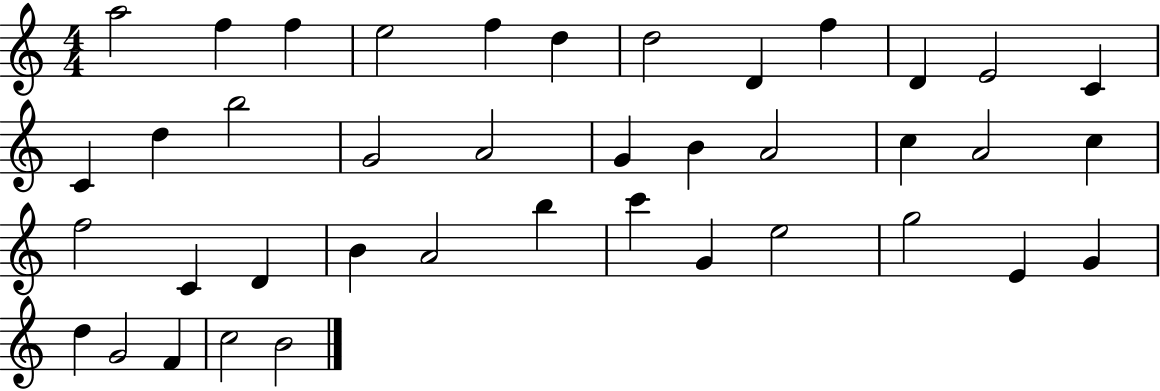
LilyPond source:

{
  \clef treble
  \numericTimeSignature
  \time 4/4
  \key c \major
  a''2 f''4 f''4 | e''2 f''4 d''4 | d''2 d'4 f''4 | d'4 e'2 c'4 | \break c'4 d''4 b''2 | g'2 a'2 | g'4 b'4 a'2 | c''4 a'2 c''4 | \break f''2 c'4 d'4 | b'4 a'2 b''4 | c'''4 g'4 e''2 | g''2 e'4 g'4 | \break d''4 g'2 f'4 | c''2 b'2 | \bar "|."
}